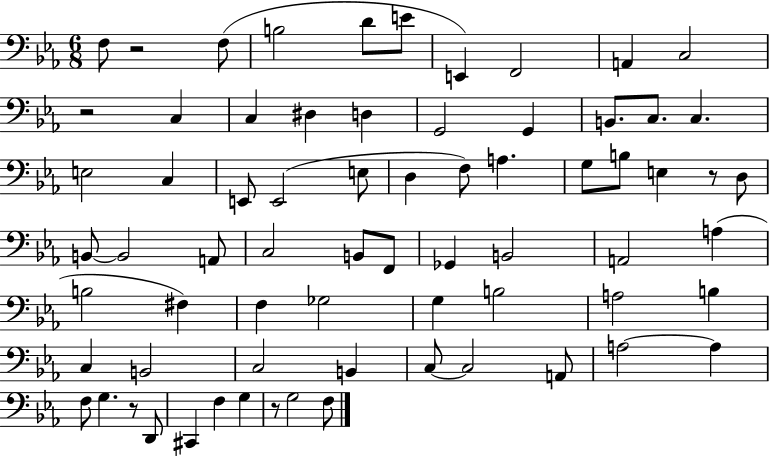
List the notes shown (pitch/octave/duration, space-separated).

F3/e R/h F3/e B3/h D4/e E4/e E2/q F2/h A2/q C3/h R/h C3/q C3/q D#3/q D3/q G2/h G2/q B2/e. C3/e. C3/q. E3/h C3/q E2/e E2/h E3/e D3/q F3/e A3/q. G3/e B3/e E3/q R/e D3/e B2/e B2/h A2/e C3/h B2/e F2/e Gb2/q B2/h A2/h A3/q B3/h F#3/q F3/q Gb3/h G3/q B3/h A3/h B3/q C3/q B2/h C3/h B2/q C3/e C3/h A2/e A3/h A3/q F3/e G3/q. R/e D2/e C#2/q F3/q G3/q R/e G3/h F3/e